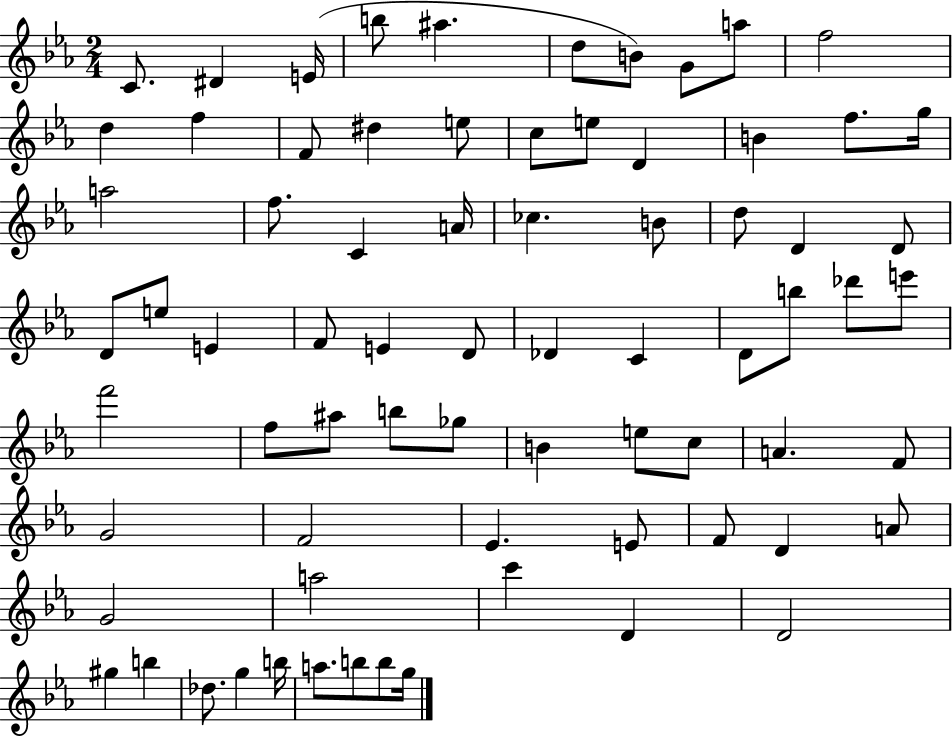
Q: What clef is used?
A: treble